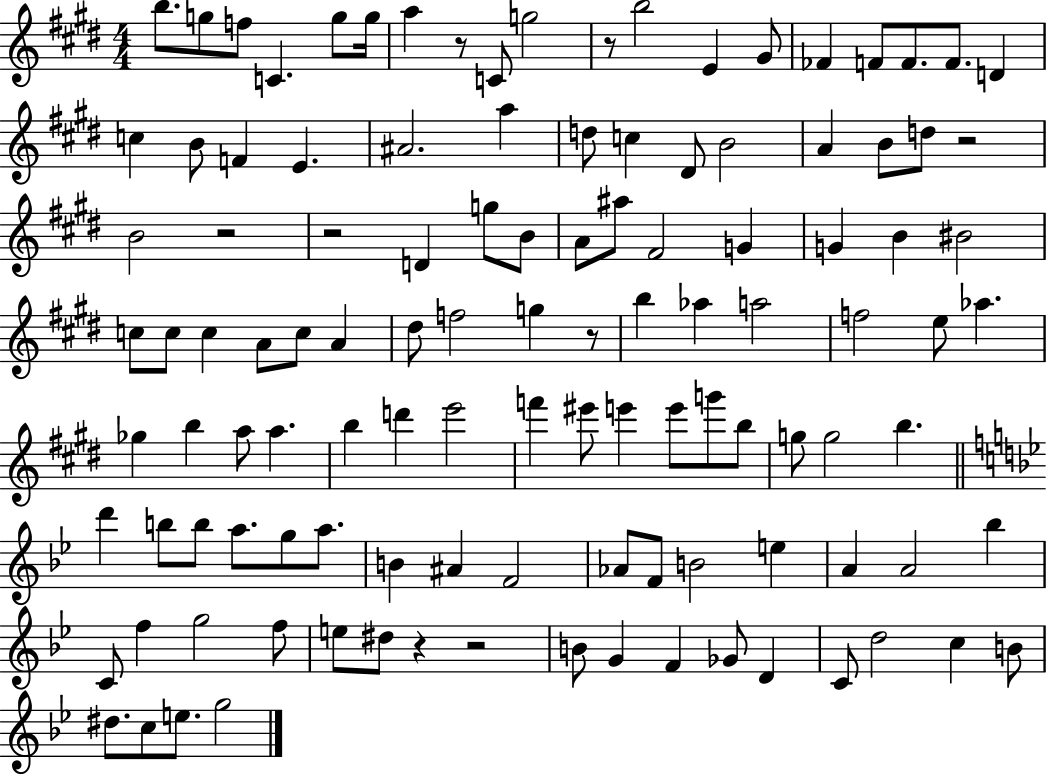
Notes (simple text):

B5/e. G5/e F5/e C4/q. G5/e G5/s A5/q R/e C4/e G5/h R/e B5/h E4/q G#4/e Fb4/q F4/e F4/e. F4/e. D4/q C5/q B4/e F4/q E4/q. A#4/h. A5/q D5/e C5/q D#4/e B4/h A4/q B4/e D5/e R/h B4/h R/h R/h D4/q G5/e B4/e A4/e A#5/e F#4/h G4/q G4/q B4/q B#4/h C5/e C5/e C5/q A4/e C5/e A4/q D#5/e F5/h G5/q R/e B5/q Ab5/q A5/h F5/h E5/e Ab5/q. Gb5/q B5/q A5/e A5/q. B5/q D6/q E6/h F6/q E#6/e E6/q E6/e G6/e B5/e G5/e G5/h B5/q. D6/q B5/e B5/e A5/e. G5/e A5/e. B4/q A#4/q F4/h Ab4/e F4/e B4/h E5/q A4/q A4/h Bb5/q C4/e F5/q G5/h F5/e E5/e D#5/e R/q R/h B4/e G4/q F4/q Gb4/e D4/q C4/e D5/h C5/q B4/e D#5/e. C5/e E5/e. G5/h